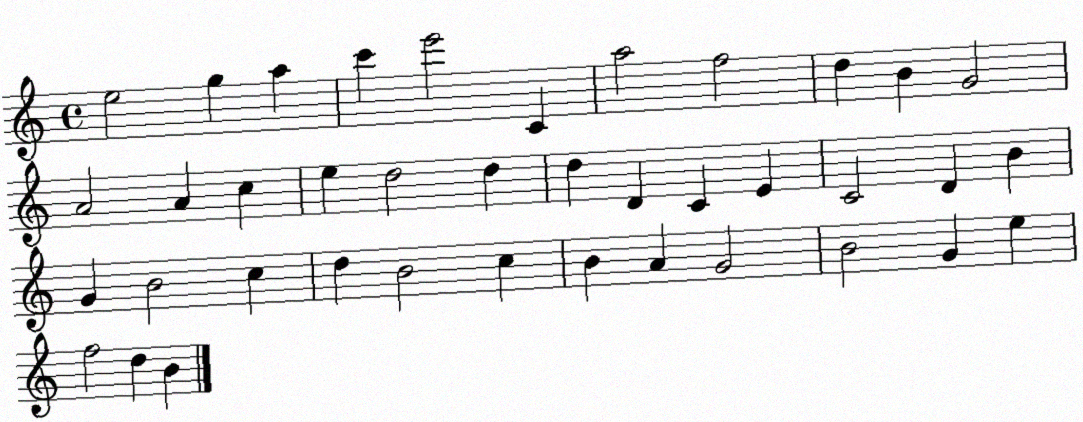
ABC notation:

X:1
T:
M:C
L:1/8
K:C
e4 g2 a2 | c'2 e'4 C2 | a4 f4 | d2 B2 G4 |
A4 A2 c2 | e2 d4 d2 | d2 D2 C2 E2 | C4 D2 B2 |
G2 B4 c2 | d2 B4 c2 | B2 A2 G4 | B4 G2 e2 |
f4 d2 B2 |]